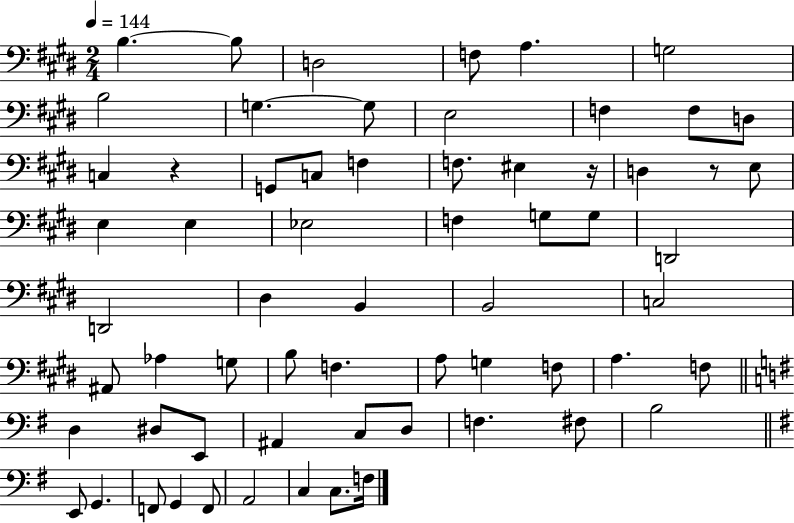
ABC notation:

X:1
T:
M:2/4
L:1/8
Q:1/4=144
K:E clef=bass
B,3- B, | =D,4 | =F, A,3 | =G,4 |
B,4 | =G,3- =G, | E,4 | =F,2 =F, =D, |
=C,2 z2 | =G,, =C, =F,2 | =F,3/2 ^E,2 z/2 | =D,2 z E, |
E,2 E,2 | _E,4 | =F,2 =G, =G, | =D,,4 |
=D,,4 | D,2 B,,2 | B,,4 | =C,4 |
^A,, _A,2 =G, | B, =F,3 | A, =G,2 =F, | A,3 =F, ||
K:G clef=bass
D,2 ^D, E,, | ^A,,2 C, D, | =F,3 ^F, | B,4 ||
K:G clef=bass
E,, G,,3 | =F,, G,,2 =F,, | A,,4 | C,2 C,3/2 =F,/2 |]